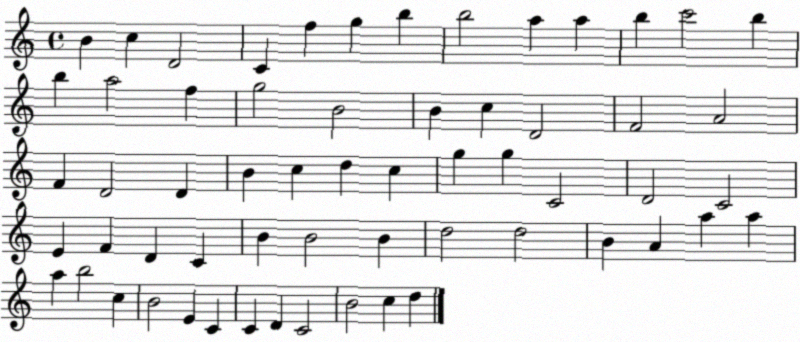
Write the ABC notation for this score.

X:1
T:
M:C
L:1/8
K:C
B2 c2 D4 | C2 f2 g2 b2 | b4 a2 a2 | b2 c'4 b2 |
b2 a4 f2 | g4 B4 | B2 c2 D4 | F4 A4 |
F2 D4 D2 | B2 c2 d2 c2 | g2 g2 C4 | D4 C4 |
E2 F2 D2 C2 | B2 B4 B2 | d4 d4 | B2 A2 a2 a2 |
a2 b4 c2 | B4 E2 C2 | C2 D2 C4 | B4 c2 d2 |]